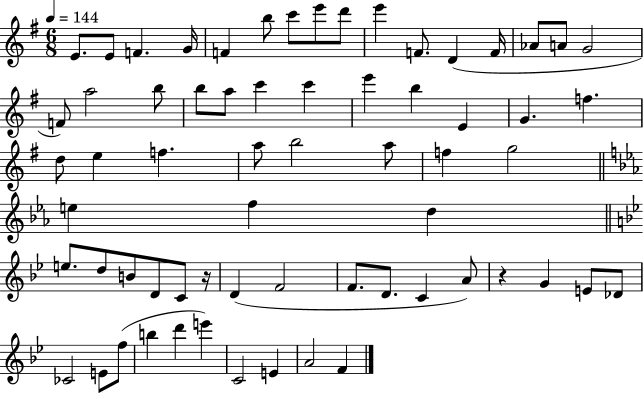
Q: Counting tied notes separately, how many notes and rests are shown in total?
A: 65